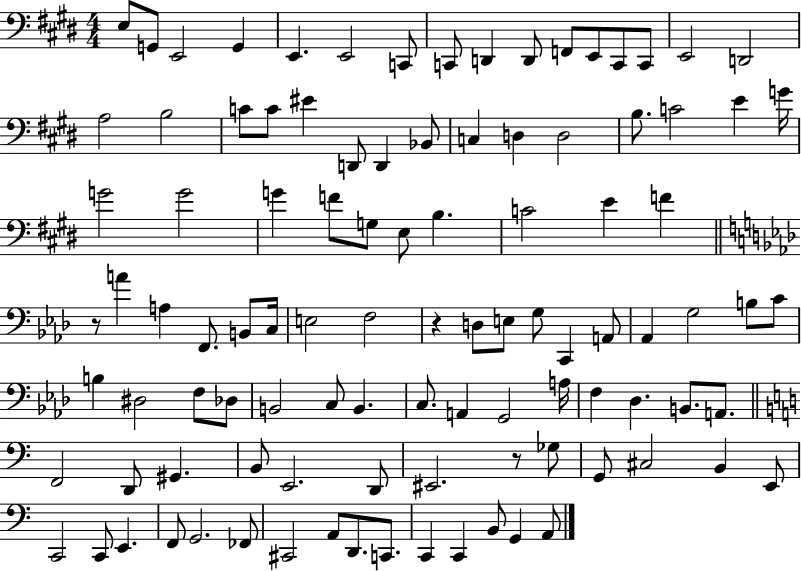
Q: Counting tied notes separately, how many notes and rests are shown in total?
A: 102